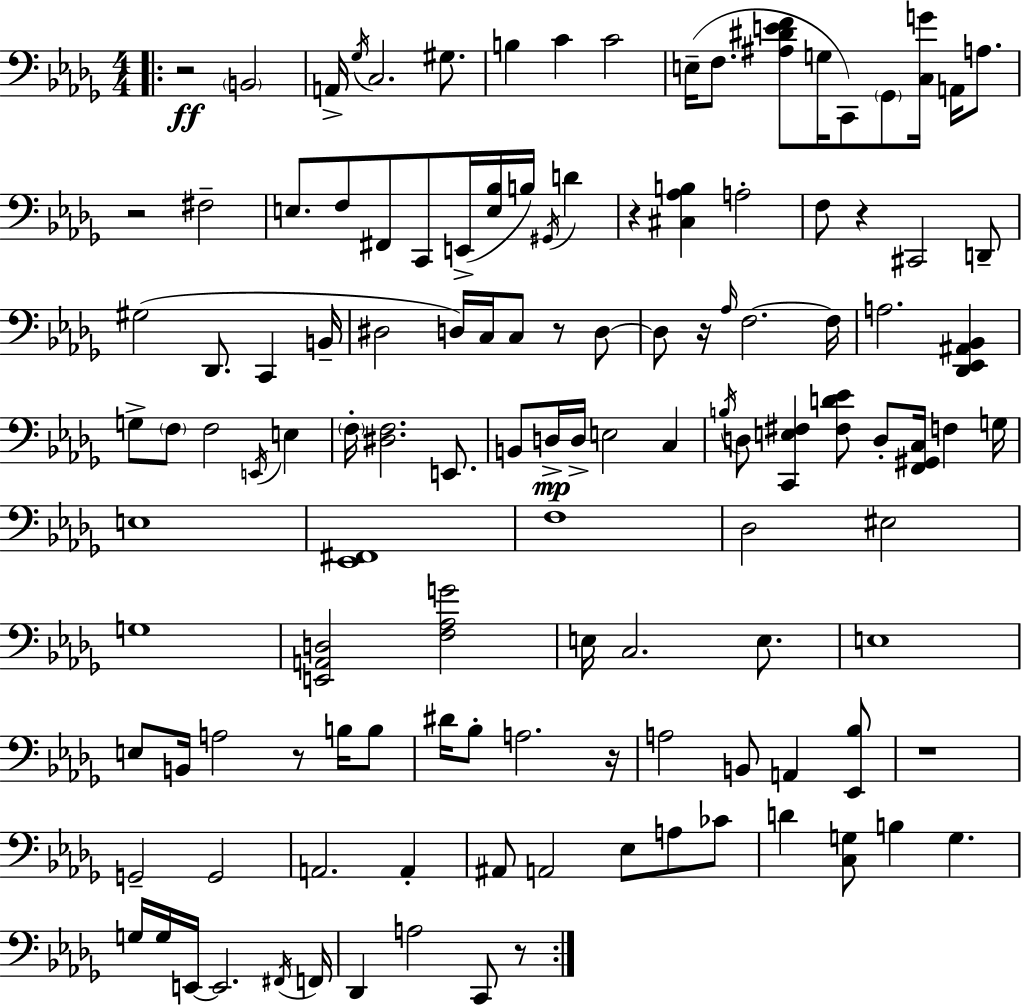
X:1
T:
M:4/4
L:1/8
K:Bbm clef=bass
|: !ff!z4 =B,,4 | !accent!=A,,/2 {/G,/2} C,6 ^G,3/2 | =B,2 C2 C4 | (!tenuto!=E,/2 F,3/2 [^A,^D=EF] =G,/2 C,,) _G,, [C,=G]/2 =A,,/2 =A,3/2 |
z4 !tenuto!^F,4 | =E,3/2 F, ^F,, C,, (!accent!=E,,/2 [=E,B,]/2 =B,/2) {/^G,,/2} =D2 | z2 [^C,A,=B,]2 .=A,4 | F, z2 ^C,,4 !tenuto!=D,, |
(^G,4 D,,3/2 C,,2 !tenuto!=B,,/2 | ^D,4 =D,/2) C,/2 C, z =D,- | =D, z/2 {A,/2} F,6- F,/2 | =A,6 [D,,E,,^A,,B,,]2 |
!accent!=G, F, F,4 {/=E,,/2} =E,2 | .F,/2 [^D,F,]6 =E,,3/2 | =B,, !mp!!accent!=D,/2 !accent!=D,/2 =E,4 C,2 | {/=B,/2} =D, [C,,=E,^F,]2 [^F,=D_E] .=D, [=F,,^G,,C,]/2 =F,2 =G,/2 |
=E,8 | [E,,^F,,]8 | F,8 | D,4 ^E,4 |
=G,8 | [=E,,=A,,=D,]4 [F,_A,=G]4 | =E,/2 C,6 =E,3/2 | =E,8 |
=E, =B,,/2 =A,4 z =B,/2 =B, | ^D/2 .B, =A,6 z/2 | =A,4 =B,, =A,,2 [E,,_B,] | z8 |
!tenuto!=G,,4 =G,,4 | =A,,6 .=A,,2 | ^A,, =A,,4 E, =A, _C | =D2 [C,=G,] =B,2 =G,3 |
=G,/2 =G,/2 =E,,/2- =E,,6 {/^F,,/2} =F,,/2 | D,,2 =A,4 C,, z :|